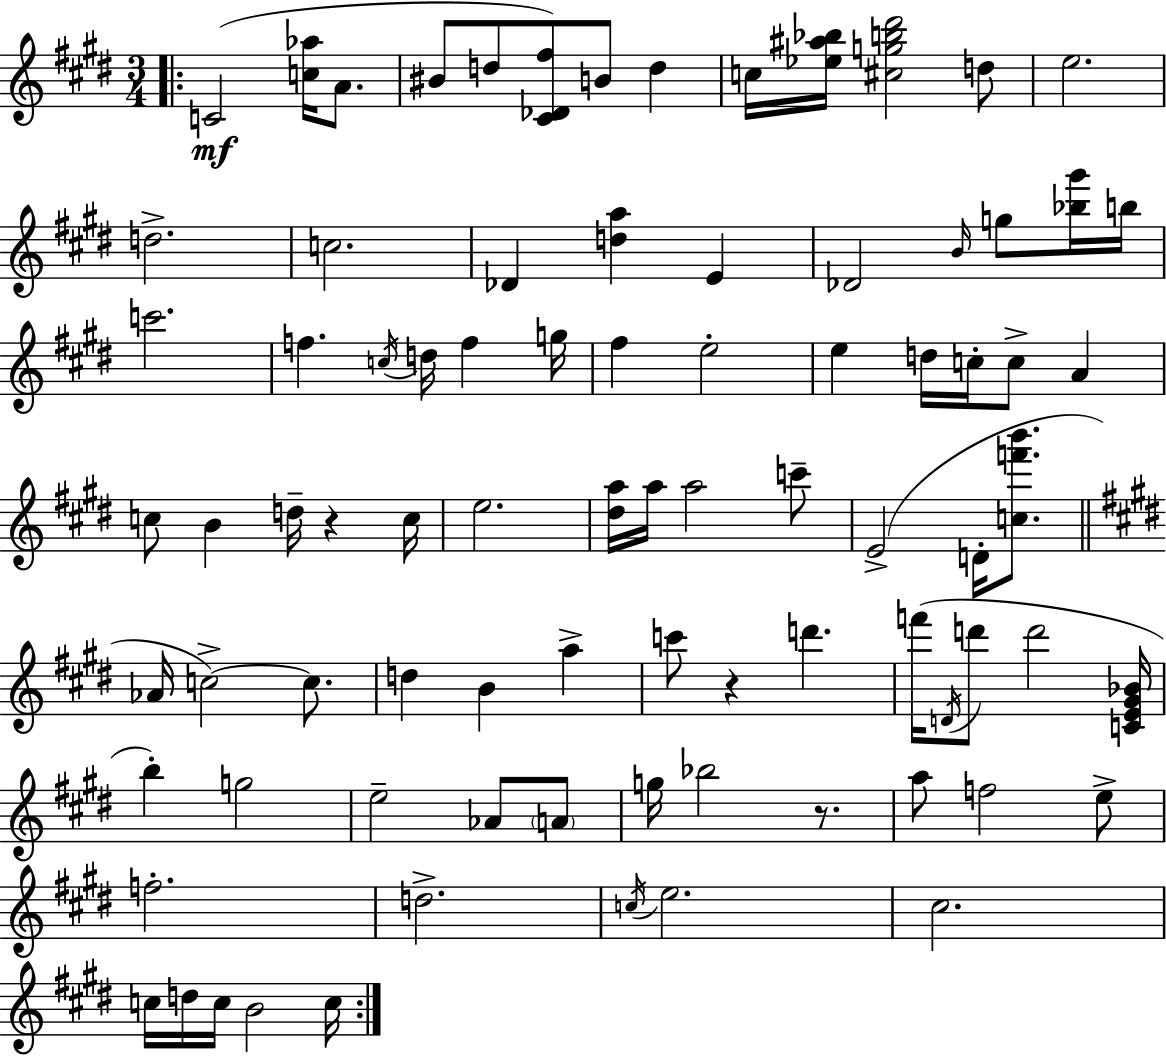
C4/h [C5,Ab5]/s A4/e. B#4/e D5/e [C#4,Db4,F#5]/e B4/e D5/q C5/s [Eb5,A#5,Bb5]/s [C#5,G5,B5,D#6]/h D5/e E5/h. D5/h. C5/h. Db4/q [D5,A5]/q E4/q Db4/h {B4/s} G5/e [Bb5,G#6]/s B5/s C6/h. F5/q. {C5/s} D5/s F5/q G5/s F#5/q E5/h E5/q D5/s C5/s C5/e A4/q C5/e B4/q D5/s R/q C5/s E5/h. [D#5,A5]/s A5/s A5/h C6/e E4/h D4/s [C5,F6,B6]/e. Ab4/s C5/h C5/e. D5/q B4/q A5/q C6/e R/q D6/q. F6/s {D4/s} D6/e D6/h [C4,E4,G#4,Bb4]/s B5/q G5/h E5/h Ab4/e A4/e G5/s Bb5/h R/e. A5/e F5/h E5/e F5/h. D5/h. {C5/s} E5/h. C#5/h. C5/s D5/s C5/s B4/h C5/s